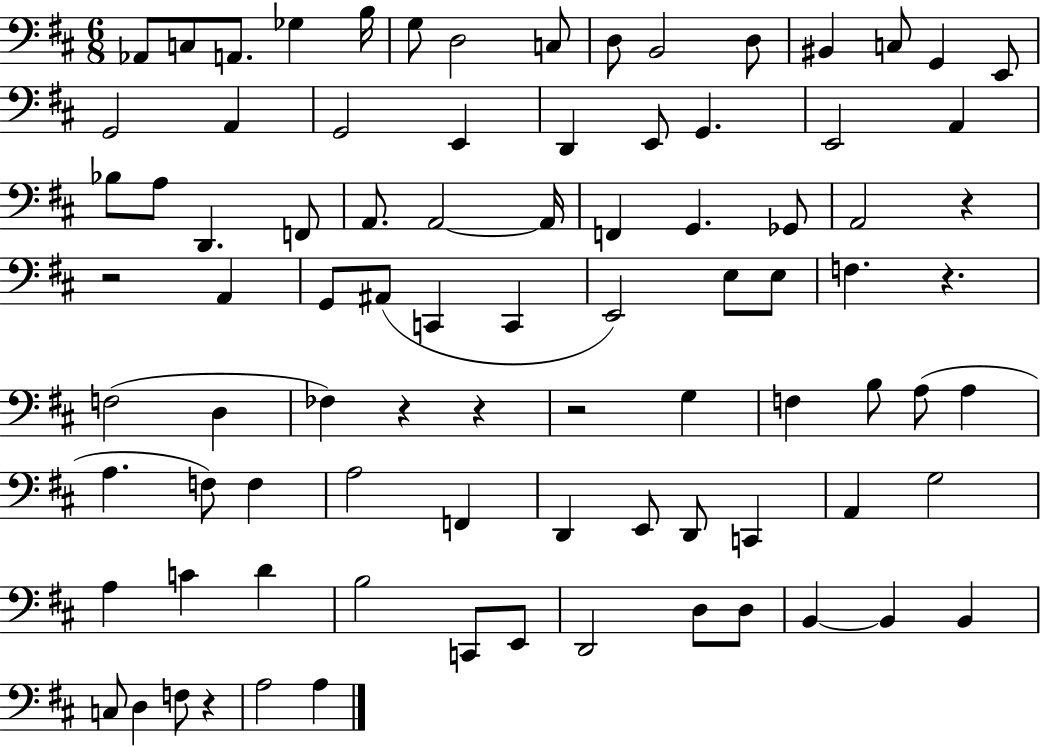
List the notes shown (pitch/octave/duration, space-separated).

Ab2/e C3/e A2/e. Gb3/q B3/s G3/e D3/h C3/e D3/e B2/h D3/e B#2/q C3/e G2/q E2/e G2/h A2/q G2/h E2/q D2/q E2/e G2/q. E2/h A2/q Bb3/e A3/e D2/q. F2/e A2/e. A2/h A2/s F2/q G2/q. Gb2/e A2/h R/q R/h A2/q G2/e A#2/e C2/q C2/q E2/h E3/e E3/e F3/q. R/q. F3/h D3/q Fb3/q R/q R/q R/h G3/q F3/q B3/e A3/e A3/q A3/q. F3/e F3/q A3/h F2/q D2/q E2/e D2/e C2/q A2/q G3/h A3/q C4/q D4/q B3/h C2/e E2/e D2/h D3/e D3/e B2/q B2/q B2/q C3/e D3/q F3/e R/q A3/h A3/q